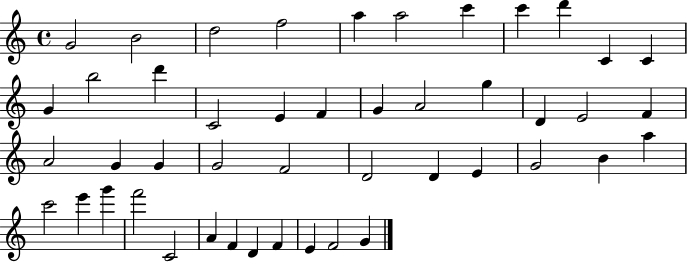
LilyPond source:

{
  \clef treble
  \time 4/4
  \defaultTimeSignature
  \key c \major
  g'2 b'2 | d''2 f''2 | a''4 a''2 c'''4 | c'''4 d'''4 c'4 c'4 | \break g'4 b''2 d'''4 | c'2 e'4 f'4 | g'4 a'2 g''4 | d'4 e'2 f'4 | \break a'2 g'4 g'4 | g'2 f'2 | d'2 d'4 e'4 | g'2 b'4 a''4 | \break c'''2 e'''4 g'''4 | f'''2 c'2 | a'4 f'4 d'4 f'4 | e'4 f'2 g'4 | \break \bar "|."
}